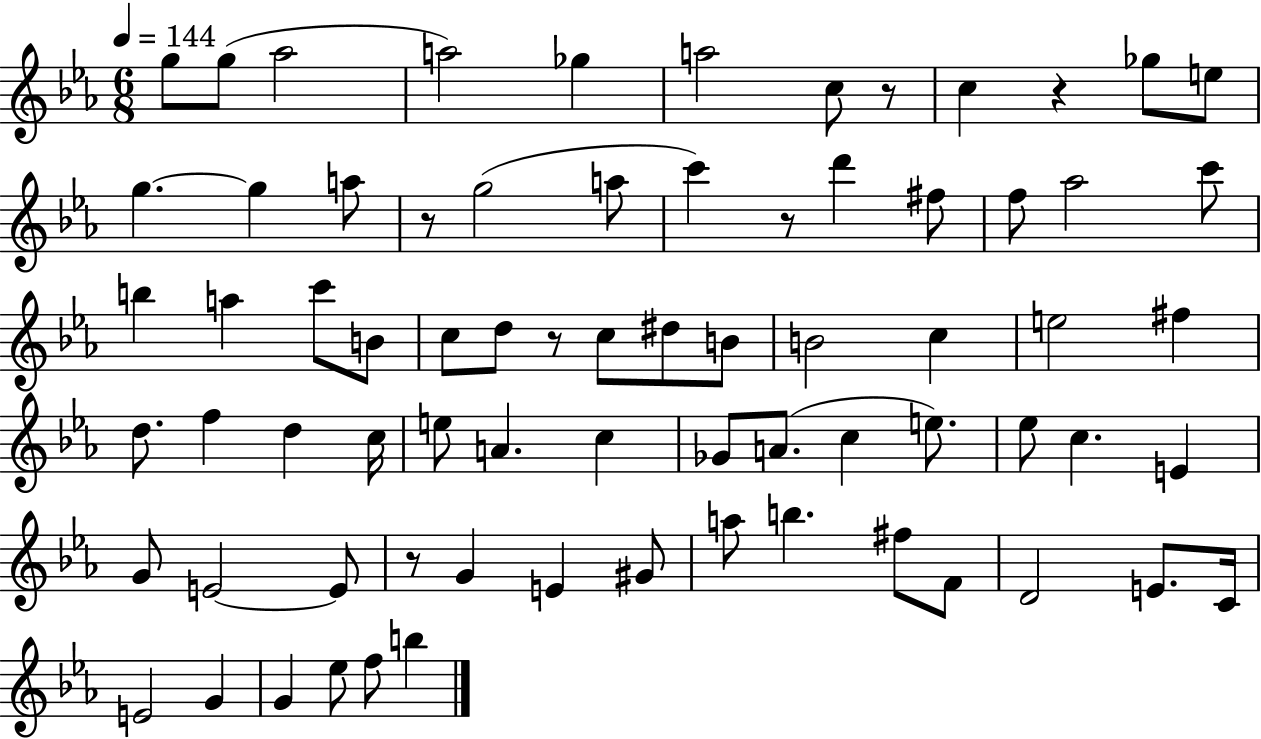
{
  \clef treble
  \numericTimeSignature
  \time 6/8
  \key ees \major
  \tempo 4 = 144
  g''8 g''8( aes''2 | a''2) ges''4 | a''2 c''8 r8 | c''4 r4 ges''8 e''8 | \break g''4.~ g''4 a''8 | r8 g''2( a''8 | c'''4) r8 d'''4 fis''8 | f''8 aes''2 c'''8 | \break b''4 a''4 c'''8 b'8 | c''8 d''8 r8 c''8 dis''8 b'8 | b'2 c''4 | e''2 fis''4 | \break d''8. f''4 d''4 c''16 | e''8 a'4. c''4 | ges'8 a'8.( c''4 e''8.) | ees''8 c''4. e'4 | \break g'8 e'2~ e'8 | r8 g'4 e'4 gis'8 | a''8 b''4. fis''8 f'8 | d'2 e'8. c'16 | \break e'2 g'4 | g'4 ees''8 f''8 b''4 | \bar "|."
}